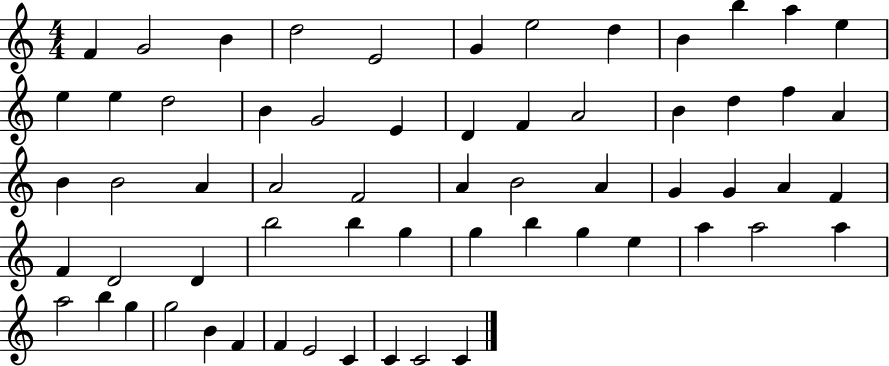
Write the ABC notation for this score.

X:1
T:
M:4/4
L:1/8
K:C
F2 G4 B2 | d4 E4 | G2 e4 d2 | B2 b2 a2 e2 |
e2 e2 d4 | B2 G4 E2 | D2 F2 A4 | B2 d2 f2 A2 |
B2 B4 A2 | A4 F4 | A2 B4 A2 | G2 G2 A2 F2 |
F2 D4 D2 | b4 b2 g2 | g2 b2 g2 e2 | a2 a4 a2 |
a4 b2 g2 | g4 B2 F2 | F2 E4 C2 | C2 C4 C2 |]